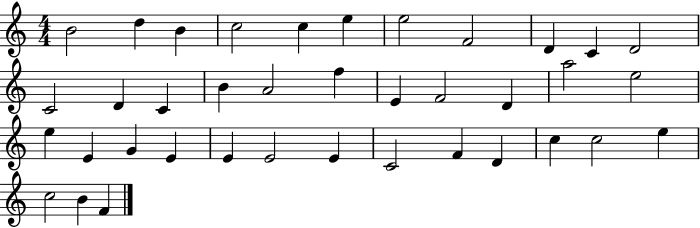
B4/h D5/q B4/q C5/h C5/q E5/q E5/h F4/h D4/q C4/q D4/h C4/h D4/q C4/q B4/q A4/h F5/q E4/q F4/h D4/q A5/h E5/h E5/q E4/q G4/q E4/q E4/q E4/h E4/q C4/h F4/q D4/q C5/q C5/h E5/q C5/h B4/q F4/q